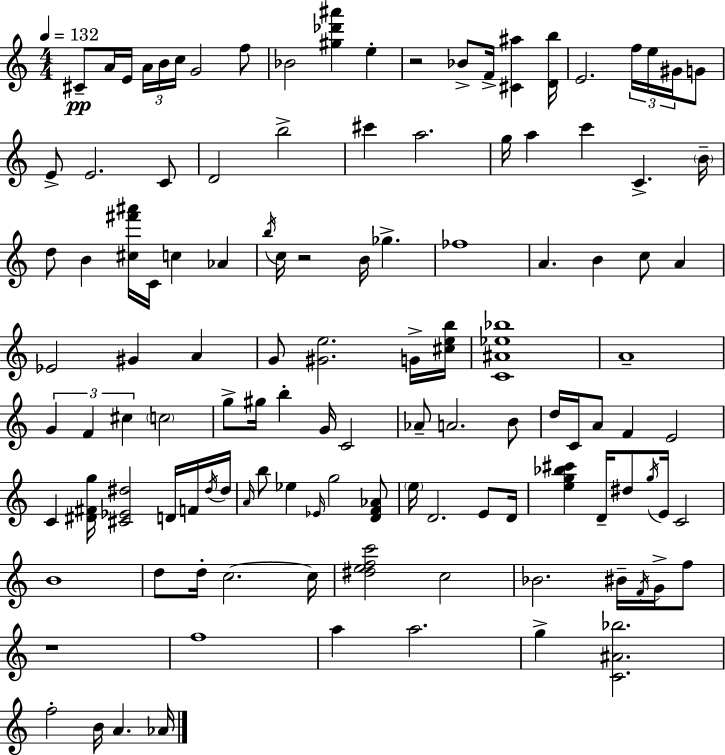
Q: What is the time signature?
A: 4/4